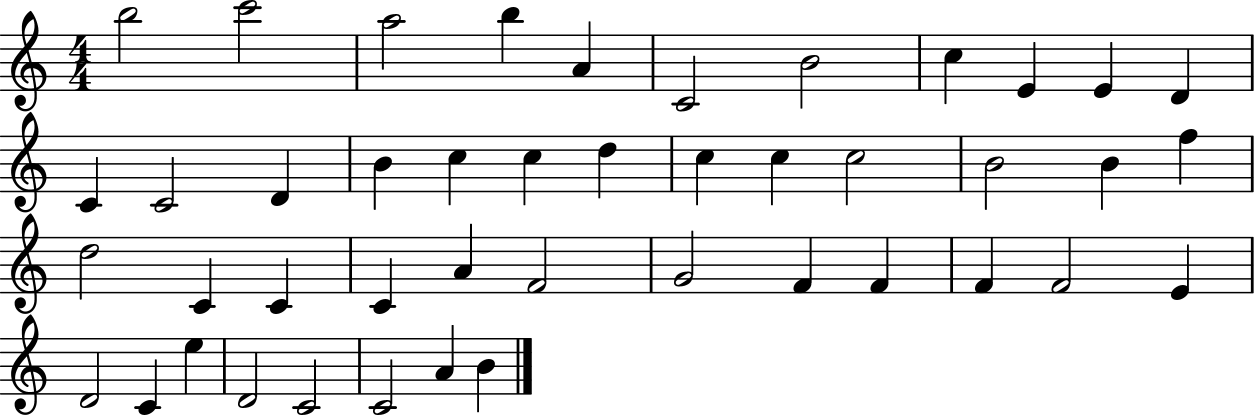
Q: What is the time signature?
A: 4/4